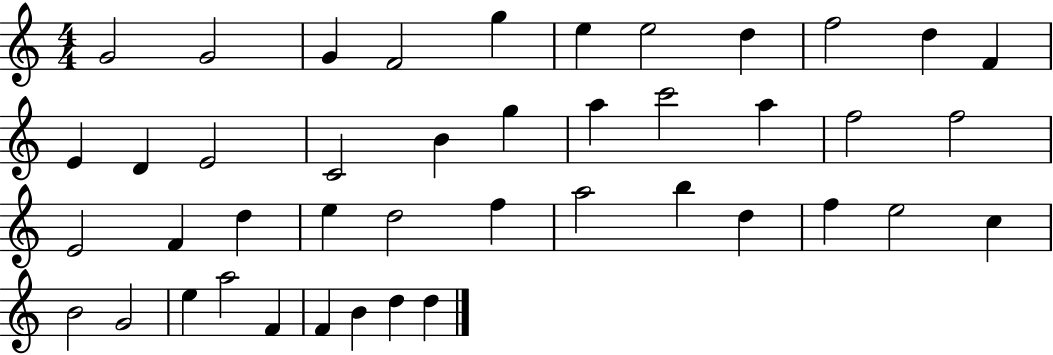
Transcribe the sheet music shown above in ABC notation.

X:1
T:
M:4/4
L:1/8
K:C
G4 G4 | G2 F4 g2 | e2 e4 d2 | f4 d2 F2 |
E2 D2 E4 | C4 B2 g2 | a2 c'4 a2 | f4 f4 |
E4 F2 d2 | e2 d4 f2 | a4 b2 d2 | f2 e4 c2 |
B4 G4 | e2 a4 F2 | F2 B2 d2 d2 |]